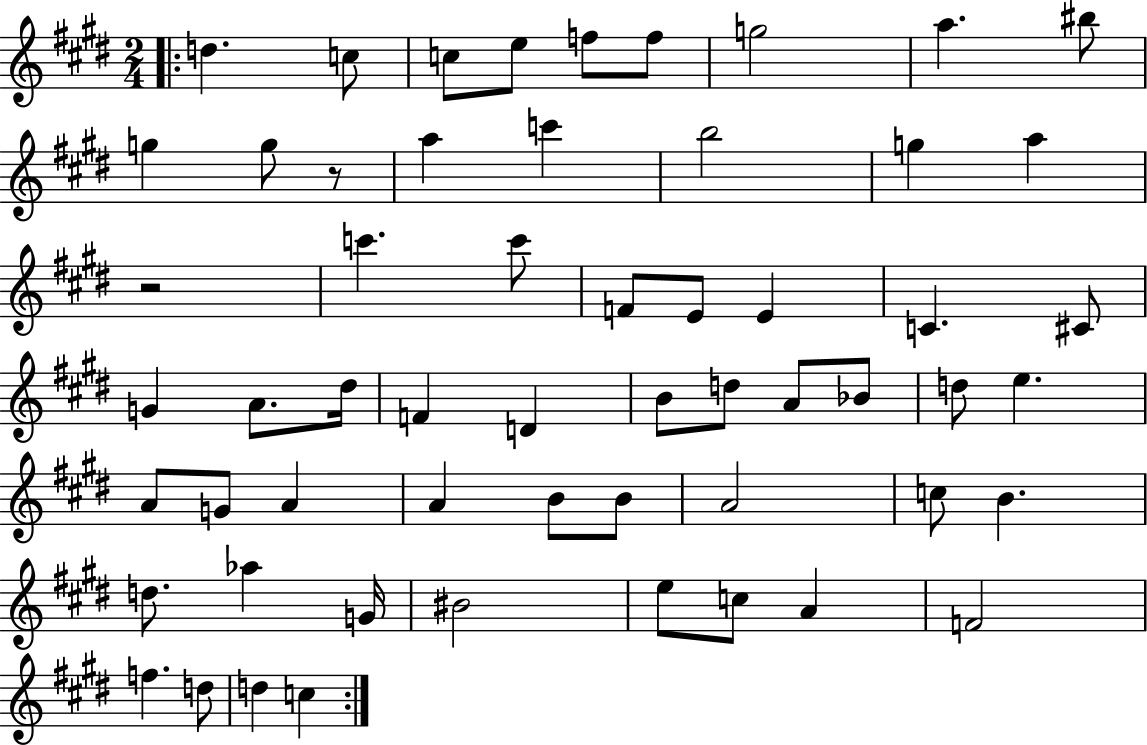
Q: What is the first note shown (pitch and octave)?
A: D5